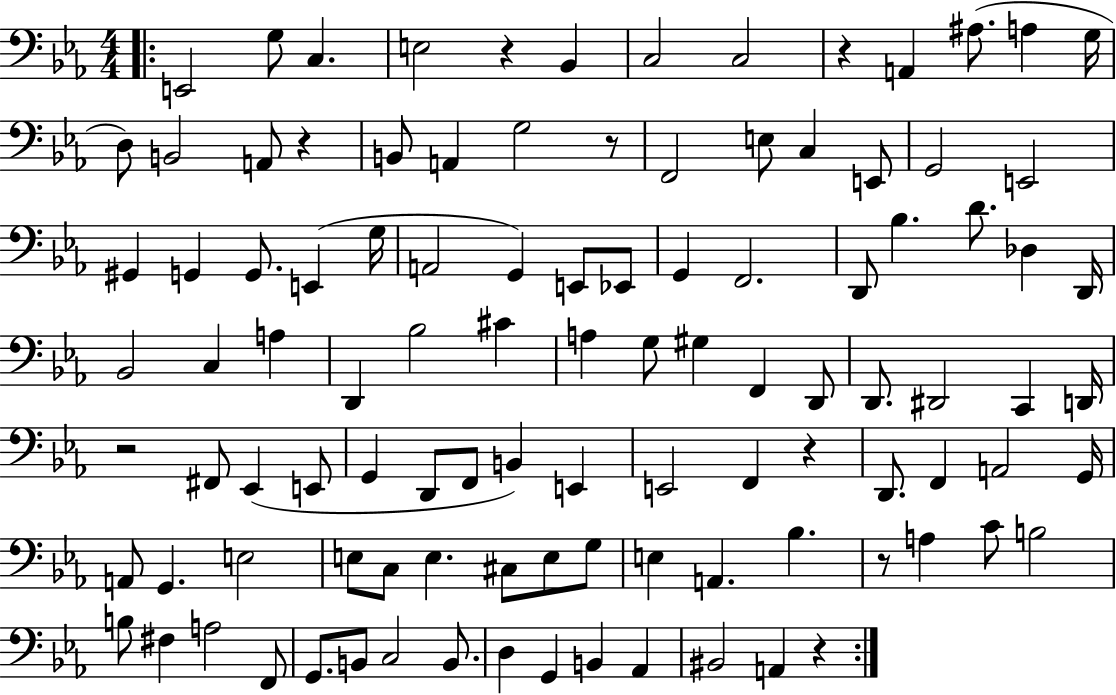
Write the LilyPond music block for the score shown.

{
  \clef bass
  \numericTimeSignature
  \time 4/4
  \key ees \major
  \repeat volta 2 { \bar ".|:" e,2 g8 c4. | e2 r4 bes,4 | c2 c2 | r4 a,4 ais8.( a4 g16 | \break d8) b,2 a,8 r4 | b,8 a,4 g2 r8 | f,2 e8 c4 e,8 | g,2 e,2 | \break gis,4 g,4 g,8. e,4( g16 | a,2 g,4) e,8 ees,8 | g,4 f,2. | d,8 bes4. d'8. des4 d,16 | \break bes,2 c4 a4 | d,4 bes2 cis'4 | a4 g8 gis4 f,4 d,8 | d,8. dis,2 c,4 d,16 | \break r2 fis,8 ees,4( e,8 | g,4 d,8 f,8 b,4) e,4 | e,2 f,4 r4 | d,8. f,4 a,2 g,16 | \break a,8 g,4. e2 | e8 c8 e4. cis8 e8 g8 | e4 a,4. bes4. | r8 a4 c'8 b2 | \break b8 fis4 a2 f,8 | g,8. b,8 c2 b,8. | d4 g,4 b,4 aes,4 | bis,2 a,4 r4 | \break }
}